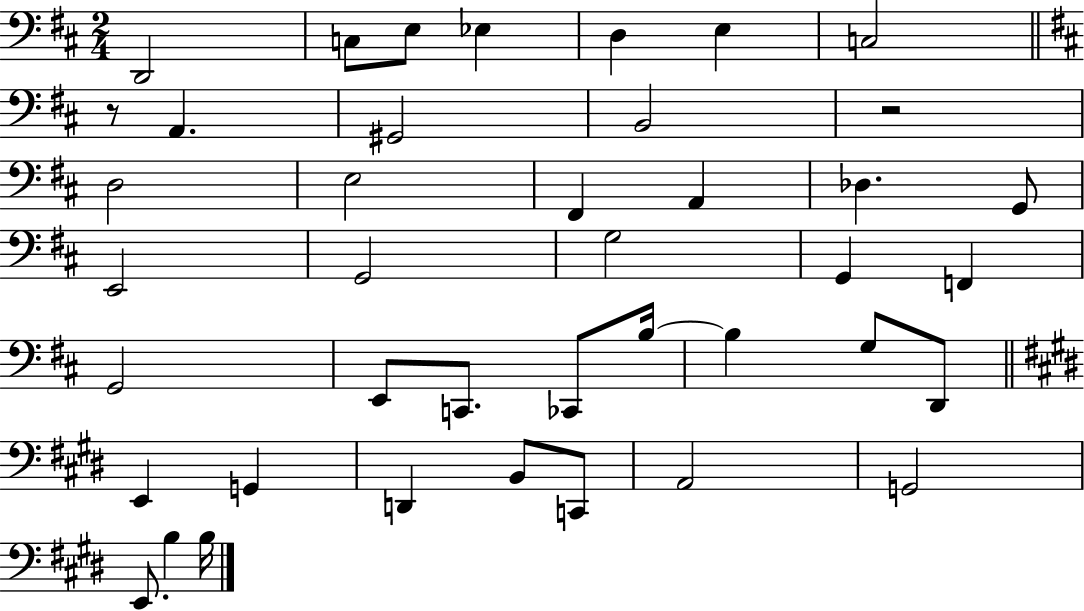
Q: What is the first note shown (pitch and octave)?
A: D2